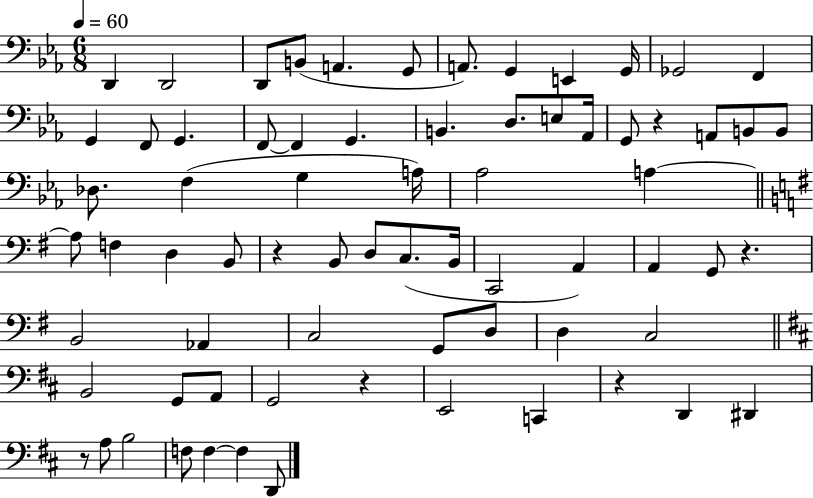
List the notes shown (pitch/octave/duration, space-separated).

D2/q D2/h D2/e B2/e A2/q. G2/e A2/e. G2/q E2/q G2/s Gb2/h F2/q G2/q F2/e G2/q. F2/e F2/q G2/q. B2/q. D3/e. E3/e Ab2/s G2/e R/q A2/e B2/e B2/e Db3/e. F3/q G3/q A3/s Ab3/h A3/q A3/e F3/q D3/q B2/e R/q B2/e D3/e C3/e. B2/s C2/h A2/q A2/q G2/e R/q. B2/h Ab2/q C3/h G2/e D3/e D3/q C3/h B2/h G2/e A2/e G2/h R/q E2/h C2/q R/q D2/q D#2/q R/e A3/e B3/h F3/e F3/q F3/q D2/e